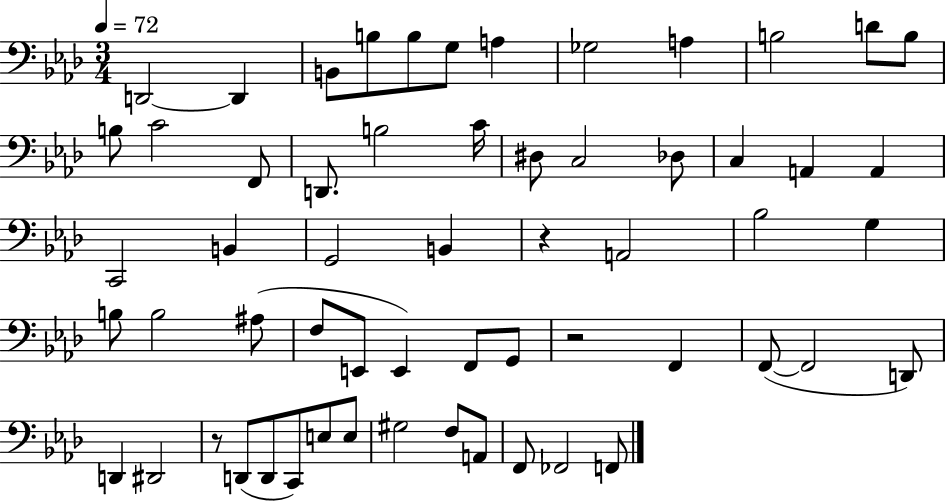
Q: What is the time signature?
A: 3/4